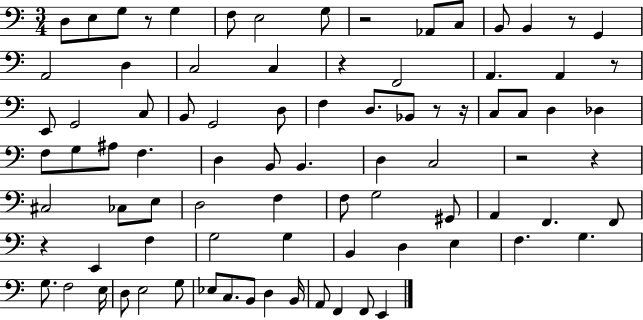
{
  \clef bass
  \numericTimeSignature
  \time 3/4
  \key c \major
  d8 e8 g8 r8 g4 | f8 e2 g8 | r2 aes,8 c8 | b,8 b,4 r8 g,4 | \break a,2 d4 | c2 c4 | r4 f,2 | a,4. a,4 r8 | \break e,8 g,2 c8 | b,8 g,2 d8 | f4 d8. bes,8 r8 r16 | c8 c8 d4 des4 | \break f8 g8 ais8 f4. | d4 b,8 b,4. | d4 c2 | r2 r4 | \break cis2 ces8 e8 | d2 f4 | f8 g2 gis,8 | a,4 f,4. f,8 | \break r4 e,4 f4 | g2 g4 | b,4 d4 e4 | f4. g4. | \break g8. f2 e16 | d8 e2 g8 | ees8 c8. b,8 d4 b,16 | a,8 f,4 f,8 e,4 | \break \bar "|."
}